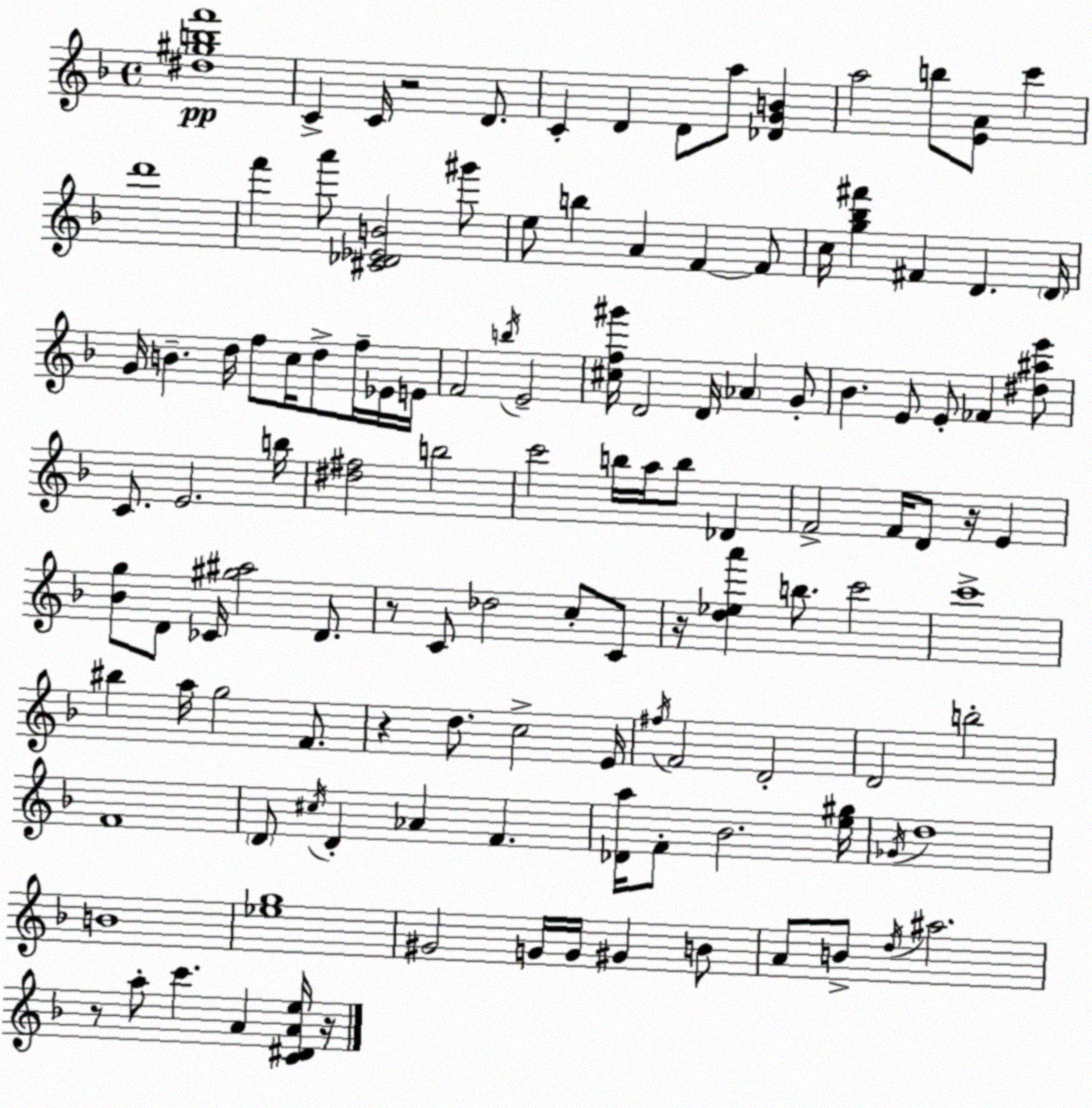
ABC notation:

X:1
T:
M:C
L:1/8
K:F
!pp![^d^g=bf']8 | !accent!C2 C/2 z4 D3/2 | .C2 D2 D a [_DG=B]2 | a4 =b [EA] c'2 |
d'8 | f'2 a' [^C_D_E=B]4 ^g' | e =b2 A2 F2- F | c/2 [gb^f']2 ^F2 D3 D/2 |
G/2 !tenuto!=B3 d/2 f c/2 !accent!d !tenuto!f/2 _E/2 =E/2 | F4 {/=b/2} !tenuto!E4 | [^cf^g']/2 D4 D/2 _A2 .=G | B3 E .E _F2 [^d^ae'] |
C3/2 E6 =b/2 | [^d^f]4 =b4 | c'4 =b/2 a/2 =b _D2 | !accent!F4 F/2 D z/2 E2 |
[Bg] D _C/2 [^g^a]4 D3/2 | z C _d4 .c C | z/2 [d_ea']2 =b3/2 c'4 | !accent!c'8 |
^b2 a/2 g4 F3/2 | z2 d3/2 !accent!c4 E/2 | {/^f/2} =F4 .D4 | D4 .=b4 |
F8 | D {/^c/2} .D2 _A2 F3 | [_Da]/2 .F B6 [e^g]/2 | {/_G/2} d8 |
=B8 | [_eg]8 | ^G4 =G/2 =G/2 ^G2 =B | A !accent!=B {/d/2} ^a6 |
z .a c'3 A2 [C^DAe]/2 z/2 |]